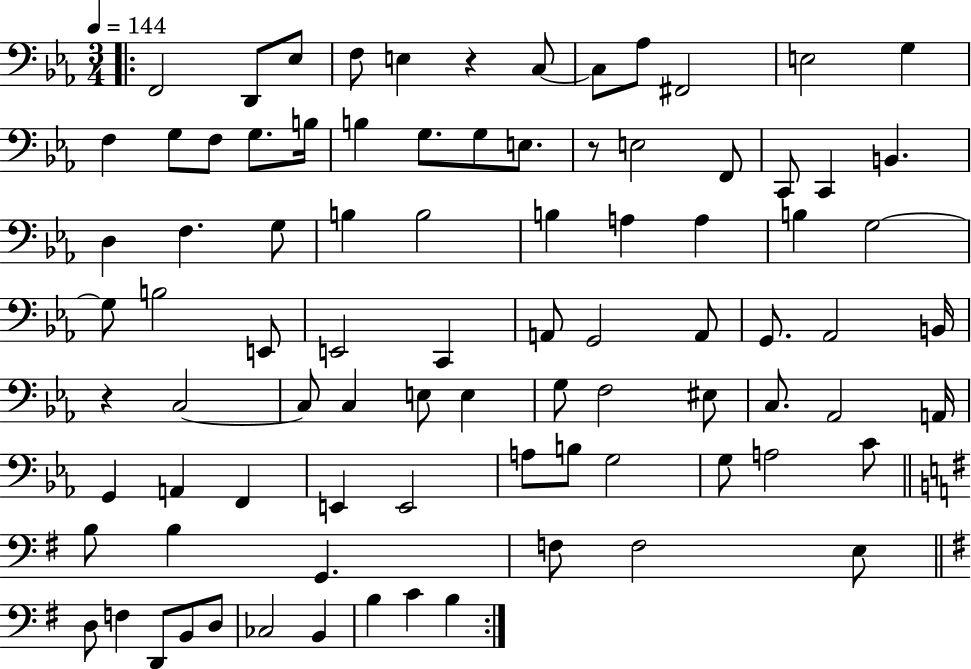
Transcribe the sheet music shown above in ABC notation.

X:1
T:
M:3/4
L:1/8
Q:1/4=144
K:Eb clef=bass
|: F,,4 D,, E, | F, =E,2 z2 C,- | C, A, ^F,,4 | =E,4 G,2 |
F,2 G, F, G,3/2 =B,/2 | =B,2 G,3/2 G, =E,3/2 | z =E,4 F,, | C,, C,,2 =B,,3 |
D,2 F,3 G, | =B,2 =B,4 | =B,2 =A,2 =A,2 | =B,2 G,4- |
G, =B,4 =E,, | =E,,4 C,,2 | =A,, G,,4 =A,, | G,,3/2 A,,4 =B,,/2 |
z2 C,4- | C, C,2 =E, =E,2 | G, F,4 ^E, | C,3/2 A,,4 =A,,/2 |
G,,2 =A,,2 F,,2 | =E,,2 =E,,4 | =A, =B, G,4 | G, =A,4 C ||
K:Em clef=bass
B, B,2 G,,3 | =F, =F,4 E, ||
K:G clef=bass
D, =F,2 D,, B,, D, | _C,4 B,,2 | B,2 C2 B,2 :|